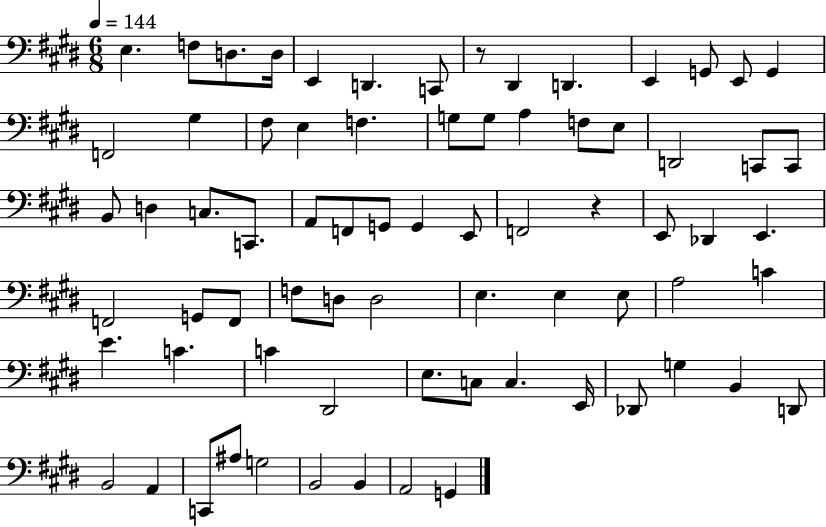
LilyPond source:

{
  \clef bass
  \numericTimeSignature
  \time 6/8
  \key e \major
  \tempo 4 = 144
  e4. f8 d8. d16 | e,4 d,4. c,8 | r8 dis,4 d,4. | e,4 g,8 e,8 g,4 | \break f,2 gis4 | fis8 e4 f4. | g8 g8 a4 f8 e8 | d,2 c,8 c,8 | \break b,8 d4 c8. c,8. | a,8 f,8 g,8 g,4 e,8 | f,2 r4 | e,8 des,4 e,4. | \break f,2 g,8 f,8 | f8 d8 d2 | e4. e4 e8 | a2 c'4 | \break e'4. c'4. | c'4 dis,2 | e8. c8 c4. e,16 | des,8 g4 b,4 d,8 | \break b,2 a,4 | c,8 ais8 g2 | b,2 b,4 | a,2 g,4 | \break \bar "|."
}